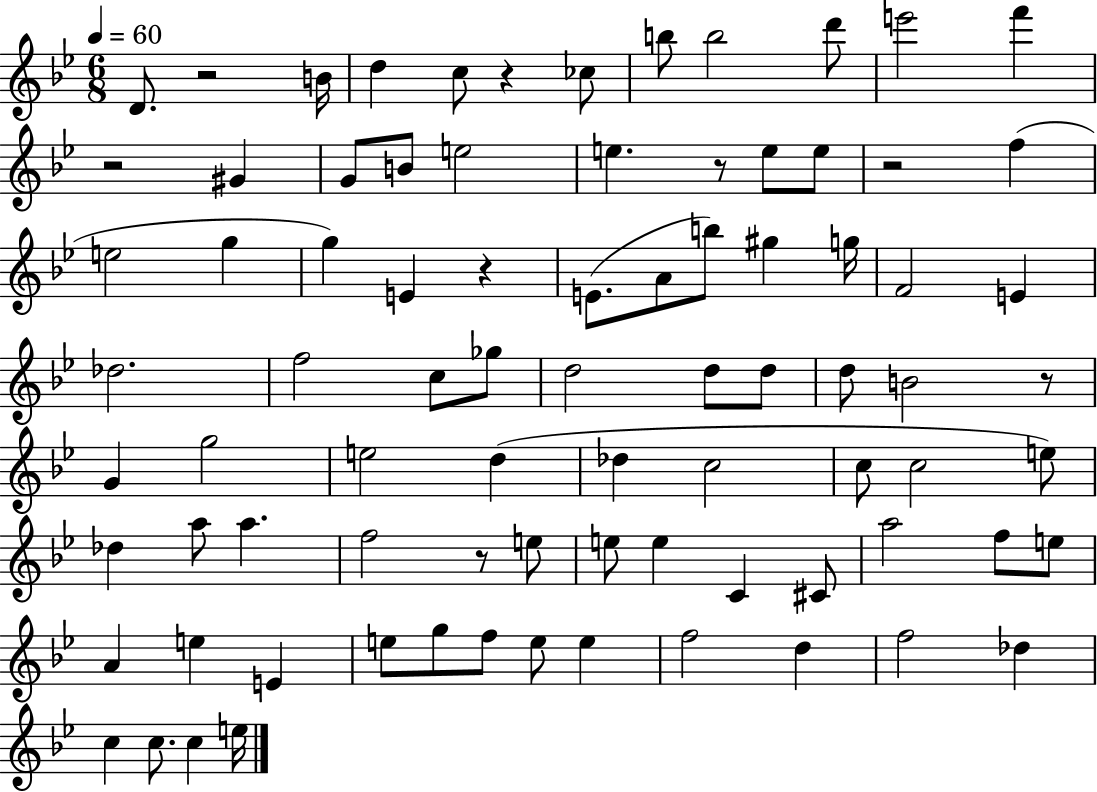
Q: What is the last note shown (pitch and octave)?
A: E5